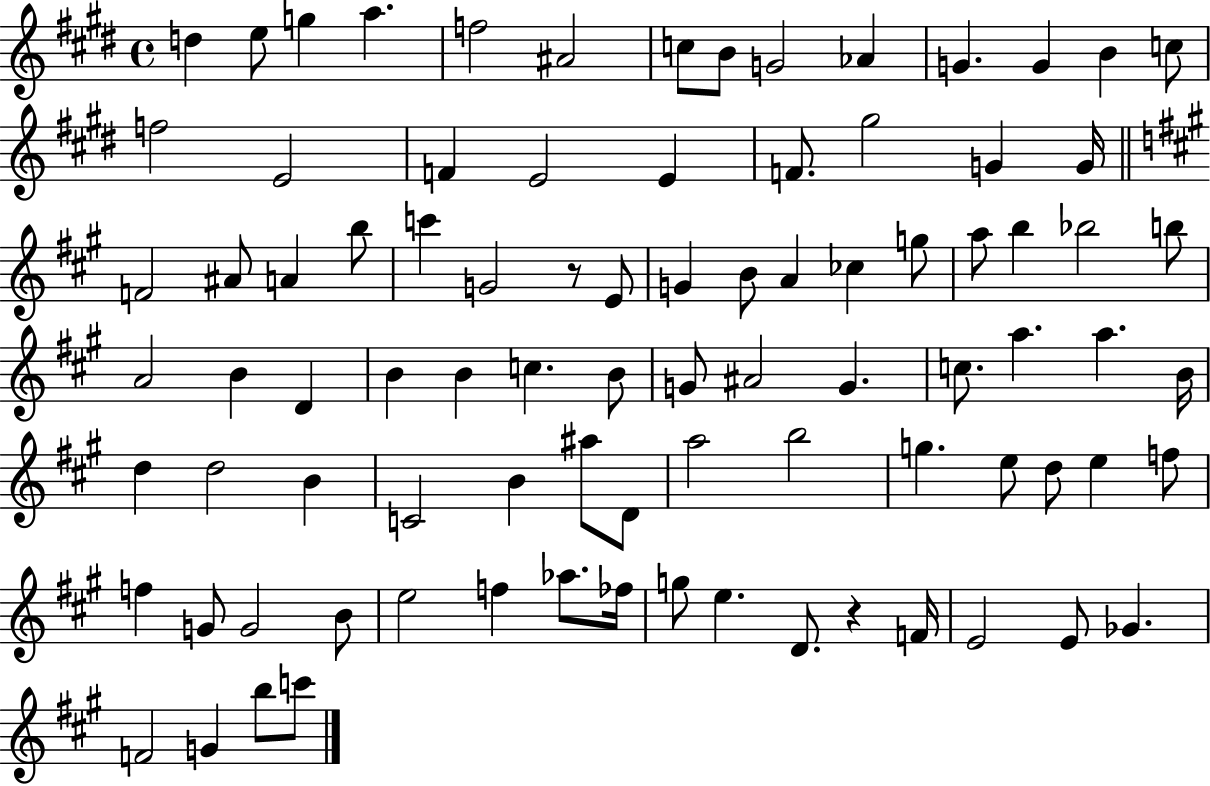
X:1
T:
M:C
L:1/8
K:E
=d2 e =g2 a3 | =f4 ^A4 | =c B =G4 _A2 | =G3 =G2 B2 =c |
=f4 E4 | =F2 E4 E2 | =F3/2 g4 =G2 =G/2 ||
K:A
=F4 ^A =A2 b | =c'2 =G4 z E | =G2 B A2 _c2 =g | a b2 _b4 =b |
A4 B2 D2 | B2 B2 =c3 B | =G ^A4 =G3 | =c3/2 a3 a3 B/2 |
d2 d4 B2 | =C4 B2 ^a D | a4 b4 | =g3 e d e2 =f |
=f2 =G =G4 B | e4 =f2 _a3/2 _f/2 | =g e3 D3/2 z2 =F/2 | E4 E _G3 |
=F4 =G2 b =c' |]